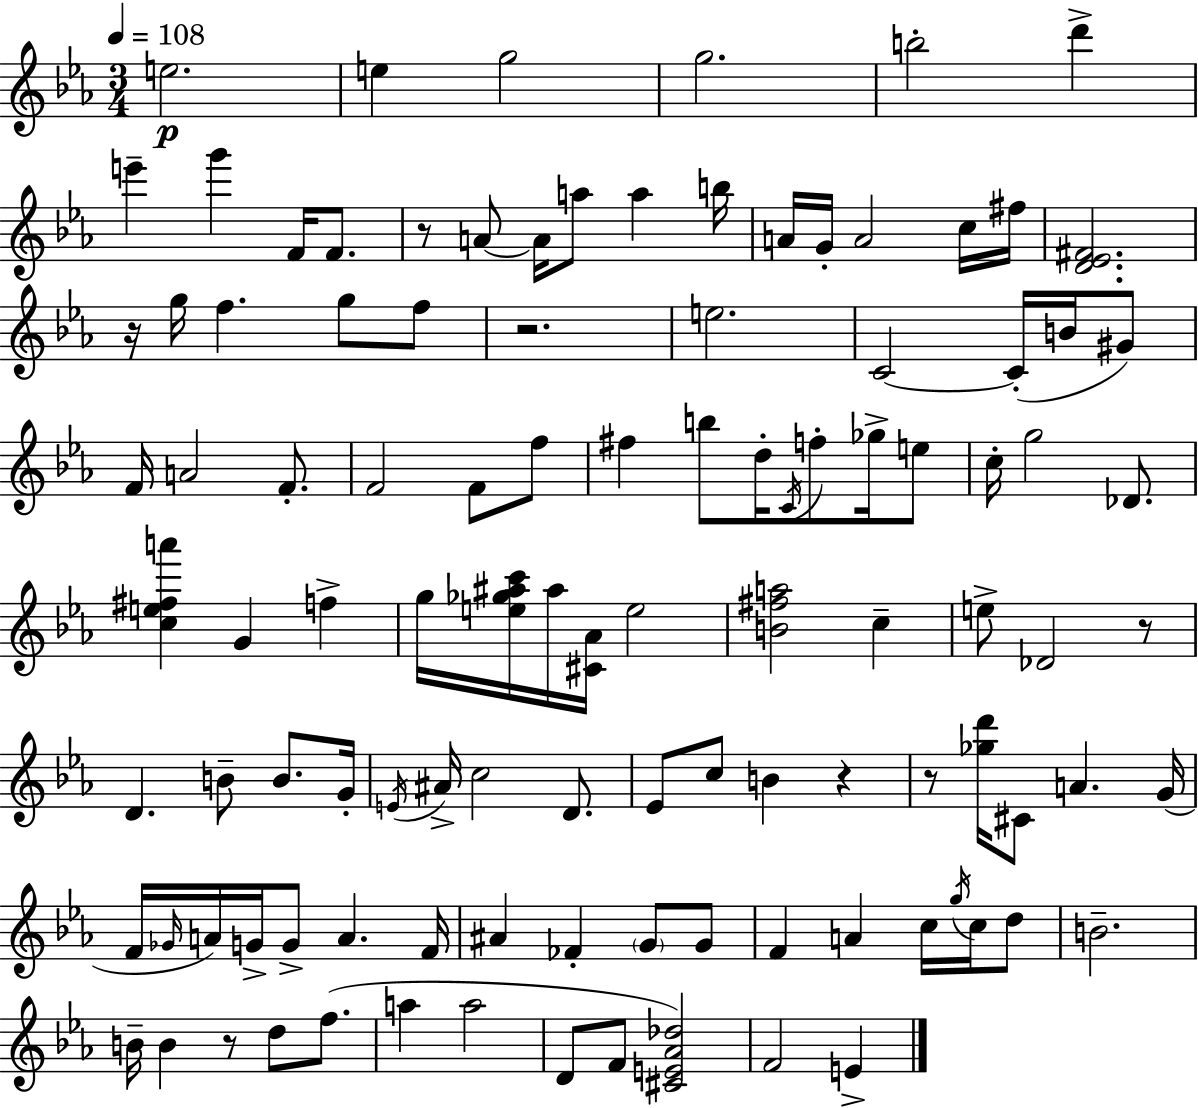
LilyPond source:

{
  \clef treble
  \numericTimeSignature
  \time 3/4
  \key c \minor
  \tempo 4 = 108
  e''2.\p | e''4 g''2 | g''2. | b''2-. d'''4-> | \break e'''4-- g'''4 f'16 f'8. | r8 a'8~ a'16 a''8 a''4 b''16 | a'16 g'16-. a'2 c''16 fis''16 | <d' ees' fis'>2. | \break r16 g''16 f''4. g''8 f''8 | r2. | e''2. | c'2~ c'16-.( b'16 gis'8) | \break f'16 a'2 f'8.-. | f'2 f'8 f''8 | fis''4 b''8 d''16-. \acciaccatura { c'16 } f''8-. ges''16-> e''8 | c''16-. g''2 des'8. | \break <c'' e'' fis'' a'''>4 g'4 f''4-> | g''16 <e'' ges'' ais'' c'''>16 ais''16 <cis' aes'>16 e''2 | <b' fis'' a''>2 c''4-- | e''8-> des'2 r8 | \break d'4. b'8-- b'8. g'16-. | \acciaccatura { e'16 } ais'16-> c''2 d'8. | ees'8 c''8 b'4 r4 | r8 <ges'' d'''>16 cis'8 a'4. g'16( | \break f'16 \grace { ges'16 }) a'16 g'16-> g'8-> a'4. f'16 | ais'4 fes'4-. \parenthesize g'8 g'8 | f'4 a'4 c''16 \acciaccatura { g''16 } c''16 d''8 | b'2.-- | \break b'16-- b'4 r8 d''8 f''8.( | a''4 a''2 | d'8 f'8 <cis' e' aes' des''>2) | f'2 e'4-> | \break \bar "|."
}